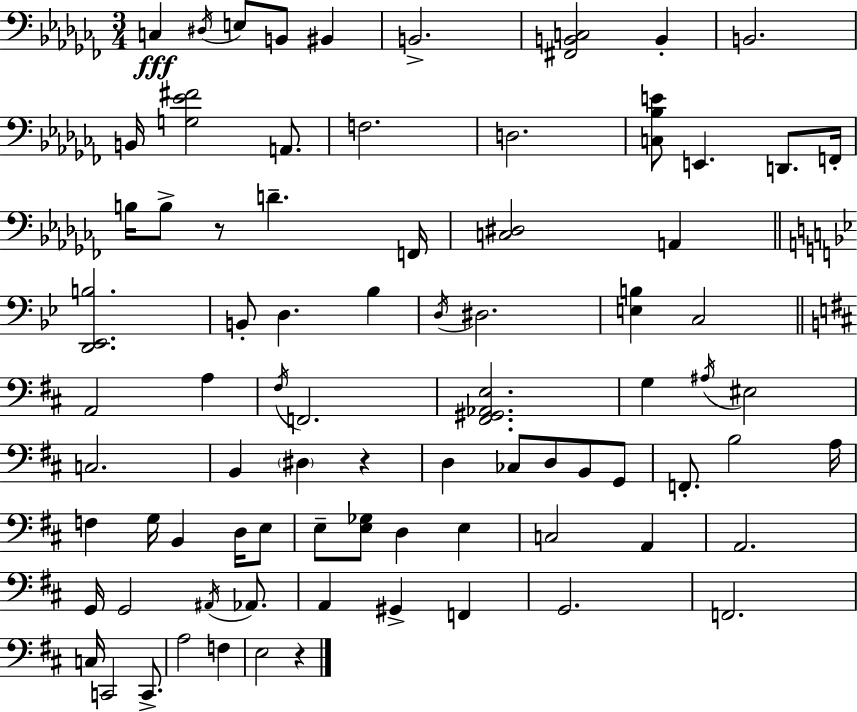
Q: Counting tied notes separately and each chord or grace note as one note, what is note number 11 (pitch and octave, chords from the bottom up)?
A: [G3,Eb4,F#4]